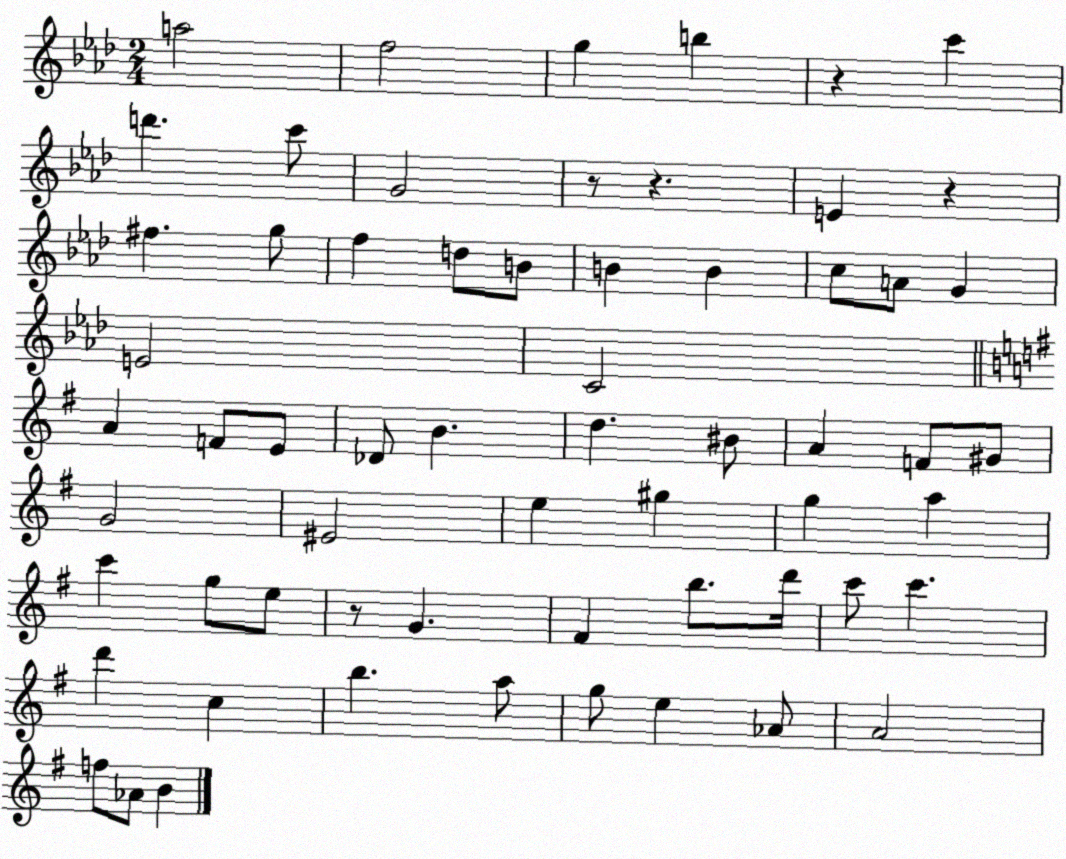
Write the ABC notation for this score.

X:1
T:
M:2/4
L:1/8
K:Ab
=a4 | f4 | g2 =b2 | z2 c'2 |
=d'3 c' | G4 | z z3 | =E2 z2 |
^f3 g | f2 =d =B | =B2 =B2 | c =A G2 |
=E4 | C4 ||
K:Em
A2 =F E | _D B3 | d3 ^B | A2 =F ^G |
G4 | ^E4 | e2 ^g2 | g2 a2 |
c'2 g e | z G3 | F2 b3/2 d'/2 | c' c'3 |
d'2 c2 | b3 a | g e2 _A | A4 |
=f _A B2 |]